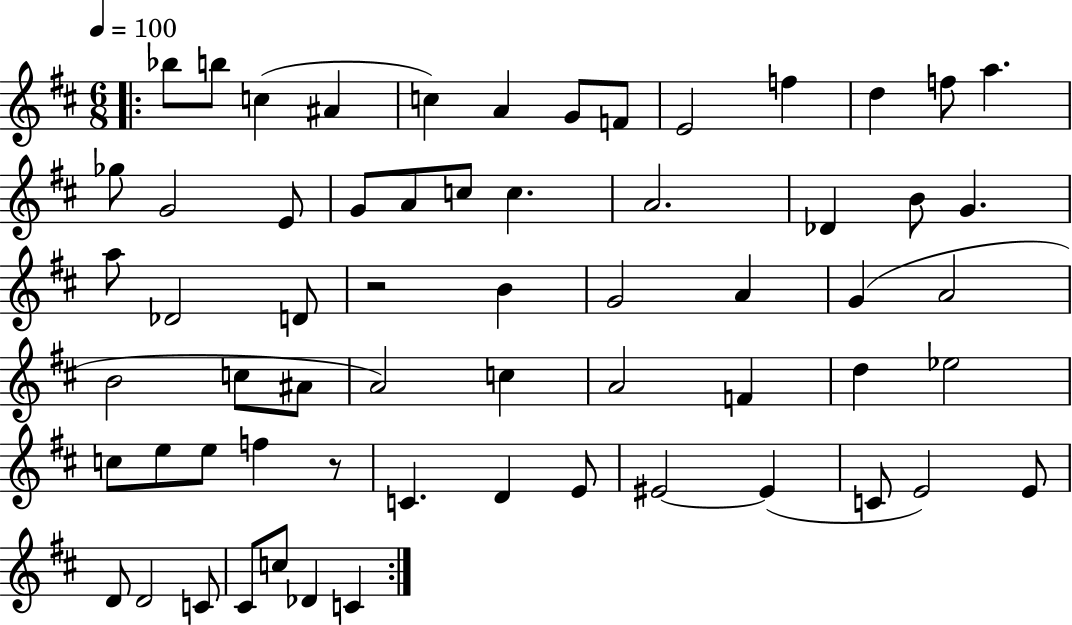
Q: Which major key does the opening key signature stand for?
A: D major